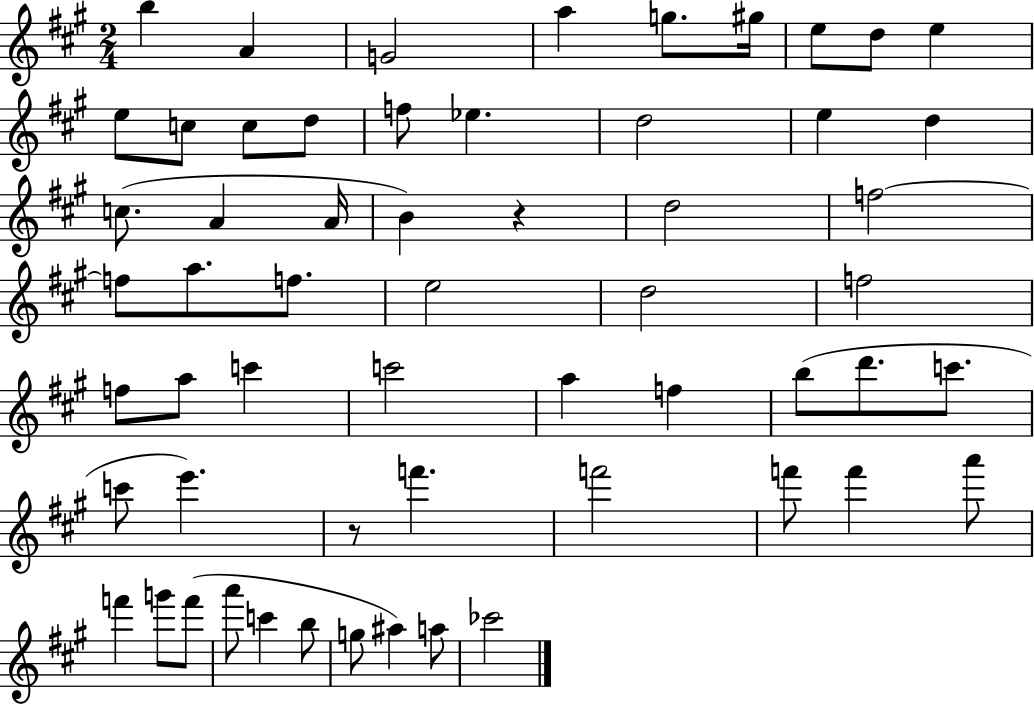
{
  \clef treble
  \numericTimeSignature
  \time 2/4
  \key a \major
  b''4 a'4 | g'2 | a''4 g''8. gis''16 | e''8 d''8 e''4 | \break e''8 c''8 c''8 d''8 | f''8 ees''4. | d''2 | e''4 d''4 | \break c''8.( a'4 a'16 | b'4) r4 | d''2 | f''2~ | \break f''8 a''8. f''8. | e''2 | d''2 | f''2 | \break f''8 a''8 c'''4 | c'''2 | a''4 f''4 | b''8( d'''8. c'''8. | \break c'''8 e'''4.) | r8 f'''4. | f'''2 | f'''8 f'''4 a'''8 | \break f'''4 g'''8 f'''8( | a'''8 c'''4 b''8 | g''8 ais''4) a''8 | ces'''2 | \break \bar "|."
}